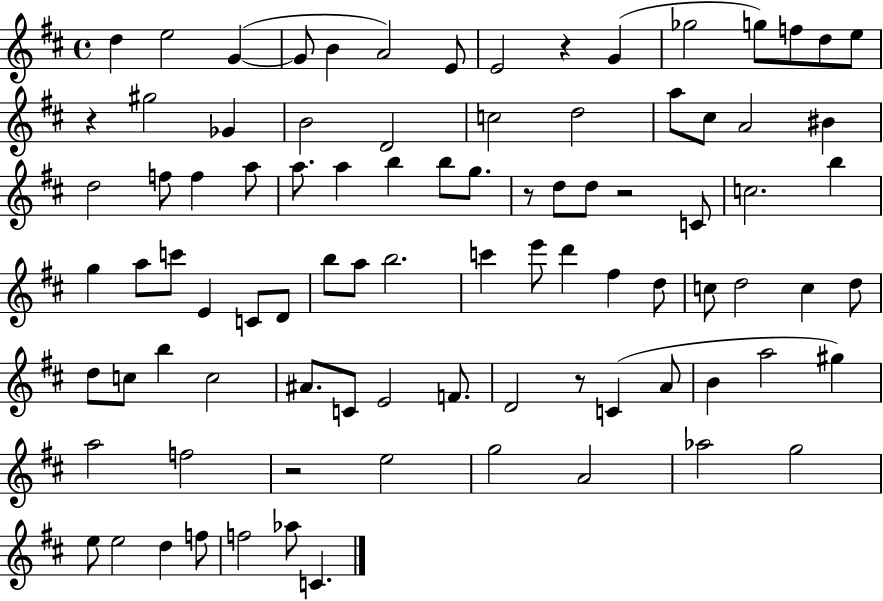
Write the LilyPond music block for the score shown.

{
  \clef treble
  \time 4/4
  \defaultTimeSignature
  \key d \major
  d''4 e''2 g'4~( | g'8 b'4 a'2) e'8 | e'2 r4 g'4( | ges''2 g''8) f''8 d''8 e''8 | \break r4 gis''2 ges'4 | b'2 d'2 | c''2 d''2 | a''8 cis''8 a'2 bis'4 | \break d''2 f''8 f''4 a''8 | a''8. a''4 b''4 b''8 g''8. | r8 d''8 d''8 r2 c'8 | c''2. b''4 | \break g''4 a''8 c'''8 e'4 c'8 d'8 | b''8 a''8 b''2. | c'''4 e'''8 d'''4 fis''4 d''8 | c''8 d''2 c''4 d''8 | \break d''8 c''8 b''4 c''2 | ais'8. c'8 e'2 f'8. | d'2 r8 c'4( a'8 | b'4 a''2 gis''4) | \break a''2 f''2 | r2 e''2 | g''2 a'2 | aes''2 g''2 | \break e''8 e''2 d''4 f''8 | f''2 aes''8 c'4. | \bar "|."
}